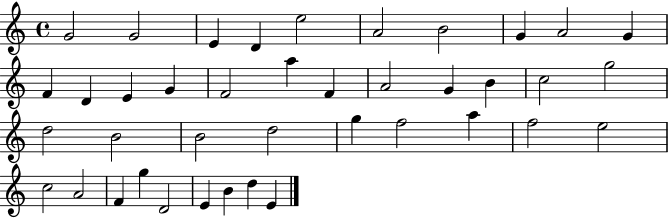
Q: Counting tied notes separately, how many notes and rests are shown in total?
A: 40